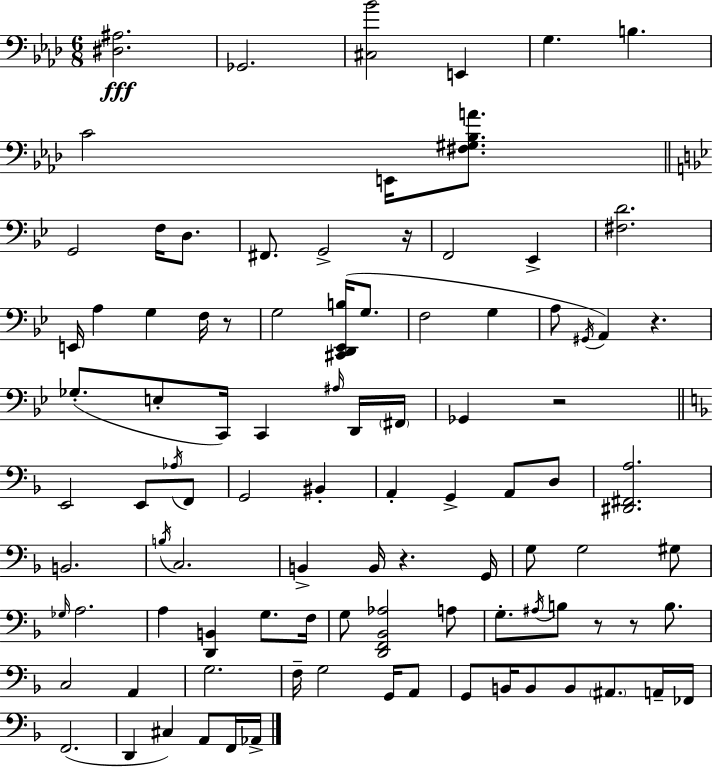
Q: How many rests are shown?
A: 7